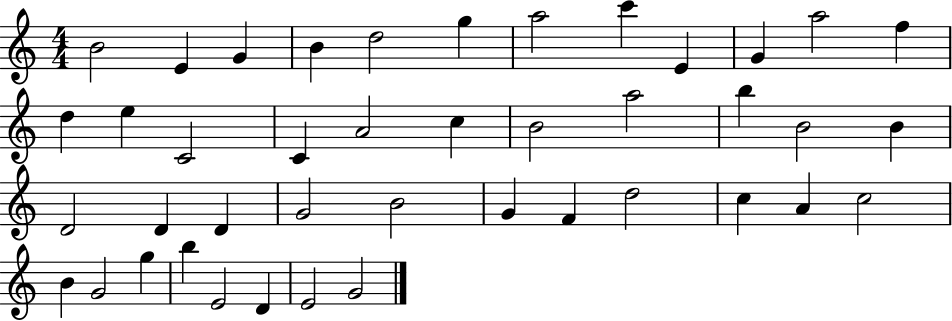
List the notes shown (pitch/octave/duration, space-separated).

B4/h E4/q G4/q B4/q D5/h G5/q A5/h C6/q E4/q G4/q A5/h F5/q D5/q E5/q C4/h C4/q A4/h C5/q B4/h A5/h B5/q B4/h B4/q D4/h D4/q D4/q G4/h B4/h G4/q F4/q D5/h C5/q A4/q C5/h B4/q G4/h G5/q B5/q E4/h D4/q E4/h G4/h